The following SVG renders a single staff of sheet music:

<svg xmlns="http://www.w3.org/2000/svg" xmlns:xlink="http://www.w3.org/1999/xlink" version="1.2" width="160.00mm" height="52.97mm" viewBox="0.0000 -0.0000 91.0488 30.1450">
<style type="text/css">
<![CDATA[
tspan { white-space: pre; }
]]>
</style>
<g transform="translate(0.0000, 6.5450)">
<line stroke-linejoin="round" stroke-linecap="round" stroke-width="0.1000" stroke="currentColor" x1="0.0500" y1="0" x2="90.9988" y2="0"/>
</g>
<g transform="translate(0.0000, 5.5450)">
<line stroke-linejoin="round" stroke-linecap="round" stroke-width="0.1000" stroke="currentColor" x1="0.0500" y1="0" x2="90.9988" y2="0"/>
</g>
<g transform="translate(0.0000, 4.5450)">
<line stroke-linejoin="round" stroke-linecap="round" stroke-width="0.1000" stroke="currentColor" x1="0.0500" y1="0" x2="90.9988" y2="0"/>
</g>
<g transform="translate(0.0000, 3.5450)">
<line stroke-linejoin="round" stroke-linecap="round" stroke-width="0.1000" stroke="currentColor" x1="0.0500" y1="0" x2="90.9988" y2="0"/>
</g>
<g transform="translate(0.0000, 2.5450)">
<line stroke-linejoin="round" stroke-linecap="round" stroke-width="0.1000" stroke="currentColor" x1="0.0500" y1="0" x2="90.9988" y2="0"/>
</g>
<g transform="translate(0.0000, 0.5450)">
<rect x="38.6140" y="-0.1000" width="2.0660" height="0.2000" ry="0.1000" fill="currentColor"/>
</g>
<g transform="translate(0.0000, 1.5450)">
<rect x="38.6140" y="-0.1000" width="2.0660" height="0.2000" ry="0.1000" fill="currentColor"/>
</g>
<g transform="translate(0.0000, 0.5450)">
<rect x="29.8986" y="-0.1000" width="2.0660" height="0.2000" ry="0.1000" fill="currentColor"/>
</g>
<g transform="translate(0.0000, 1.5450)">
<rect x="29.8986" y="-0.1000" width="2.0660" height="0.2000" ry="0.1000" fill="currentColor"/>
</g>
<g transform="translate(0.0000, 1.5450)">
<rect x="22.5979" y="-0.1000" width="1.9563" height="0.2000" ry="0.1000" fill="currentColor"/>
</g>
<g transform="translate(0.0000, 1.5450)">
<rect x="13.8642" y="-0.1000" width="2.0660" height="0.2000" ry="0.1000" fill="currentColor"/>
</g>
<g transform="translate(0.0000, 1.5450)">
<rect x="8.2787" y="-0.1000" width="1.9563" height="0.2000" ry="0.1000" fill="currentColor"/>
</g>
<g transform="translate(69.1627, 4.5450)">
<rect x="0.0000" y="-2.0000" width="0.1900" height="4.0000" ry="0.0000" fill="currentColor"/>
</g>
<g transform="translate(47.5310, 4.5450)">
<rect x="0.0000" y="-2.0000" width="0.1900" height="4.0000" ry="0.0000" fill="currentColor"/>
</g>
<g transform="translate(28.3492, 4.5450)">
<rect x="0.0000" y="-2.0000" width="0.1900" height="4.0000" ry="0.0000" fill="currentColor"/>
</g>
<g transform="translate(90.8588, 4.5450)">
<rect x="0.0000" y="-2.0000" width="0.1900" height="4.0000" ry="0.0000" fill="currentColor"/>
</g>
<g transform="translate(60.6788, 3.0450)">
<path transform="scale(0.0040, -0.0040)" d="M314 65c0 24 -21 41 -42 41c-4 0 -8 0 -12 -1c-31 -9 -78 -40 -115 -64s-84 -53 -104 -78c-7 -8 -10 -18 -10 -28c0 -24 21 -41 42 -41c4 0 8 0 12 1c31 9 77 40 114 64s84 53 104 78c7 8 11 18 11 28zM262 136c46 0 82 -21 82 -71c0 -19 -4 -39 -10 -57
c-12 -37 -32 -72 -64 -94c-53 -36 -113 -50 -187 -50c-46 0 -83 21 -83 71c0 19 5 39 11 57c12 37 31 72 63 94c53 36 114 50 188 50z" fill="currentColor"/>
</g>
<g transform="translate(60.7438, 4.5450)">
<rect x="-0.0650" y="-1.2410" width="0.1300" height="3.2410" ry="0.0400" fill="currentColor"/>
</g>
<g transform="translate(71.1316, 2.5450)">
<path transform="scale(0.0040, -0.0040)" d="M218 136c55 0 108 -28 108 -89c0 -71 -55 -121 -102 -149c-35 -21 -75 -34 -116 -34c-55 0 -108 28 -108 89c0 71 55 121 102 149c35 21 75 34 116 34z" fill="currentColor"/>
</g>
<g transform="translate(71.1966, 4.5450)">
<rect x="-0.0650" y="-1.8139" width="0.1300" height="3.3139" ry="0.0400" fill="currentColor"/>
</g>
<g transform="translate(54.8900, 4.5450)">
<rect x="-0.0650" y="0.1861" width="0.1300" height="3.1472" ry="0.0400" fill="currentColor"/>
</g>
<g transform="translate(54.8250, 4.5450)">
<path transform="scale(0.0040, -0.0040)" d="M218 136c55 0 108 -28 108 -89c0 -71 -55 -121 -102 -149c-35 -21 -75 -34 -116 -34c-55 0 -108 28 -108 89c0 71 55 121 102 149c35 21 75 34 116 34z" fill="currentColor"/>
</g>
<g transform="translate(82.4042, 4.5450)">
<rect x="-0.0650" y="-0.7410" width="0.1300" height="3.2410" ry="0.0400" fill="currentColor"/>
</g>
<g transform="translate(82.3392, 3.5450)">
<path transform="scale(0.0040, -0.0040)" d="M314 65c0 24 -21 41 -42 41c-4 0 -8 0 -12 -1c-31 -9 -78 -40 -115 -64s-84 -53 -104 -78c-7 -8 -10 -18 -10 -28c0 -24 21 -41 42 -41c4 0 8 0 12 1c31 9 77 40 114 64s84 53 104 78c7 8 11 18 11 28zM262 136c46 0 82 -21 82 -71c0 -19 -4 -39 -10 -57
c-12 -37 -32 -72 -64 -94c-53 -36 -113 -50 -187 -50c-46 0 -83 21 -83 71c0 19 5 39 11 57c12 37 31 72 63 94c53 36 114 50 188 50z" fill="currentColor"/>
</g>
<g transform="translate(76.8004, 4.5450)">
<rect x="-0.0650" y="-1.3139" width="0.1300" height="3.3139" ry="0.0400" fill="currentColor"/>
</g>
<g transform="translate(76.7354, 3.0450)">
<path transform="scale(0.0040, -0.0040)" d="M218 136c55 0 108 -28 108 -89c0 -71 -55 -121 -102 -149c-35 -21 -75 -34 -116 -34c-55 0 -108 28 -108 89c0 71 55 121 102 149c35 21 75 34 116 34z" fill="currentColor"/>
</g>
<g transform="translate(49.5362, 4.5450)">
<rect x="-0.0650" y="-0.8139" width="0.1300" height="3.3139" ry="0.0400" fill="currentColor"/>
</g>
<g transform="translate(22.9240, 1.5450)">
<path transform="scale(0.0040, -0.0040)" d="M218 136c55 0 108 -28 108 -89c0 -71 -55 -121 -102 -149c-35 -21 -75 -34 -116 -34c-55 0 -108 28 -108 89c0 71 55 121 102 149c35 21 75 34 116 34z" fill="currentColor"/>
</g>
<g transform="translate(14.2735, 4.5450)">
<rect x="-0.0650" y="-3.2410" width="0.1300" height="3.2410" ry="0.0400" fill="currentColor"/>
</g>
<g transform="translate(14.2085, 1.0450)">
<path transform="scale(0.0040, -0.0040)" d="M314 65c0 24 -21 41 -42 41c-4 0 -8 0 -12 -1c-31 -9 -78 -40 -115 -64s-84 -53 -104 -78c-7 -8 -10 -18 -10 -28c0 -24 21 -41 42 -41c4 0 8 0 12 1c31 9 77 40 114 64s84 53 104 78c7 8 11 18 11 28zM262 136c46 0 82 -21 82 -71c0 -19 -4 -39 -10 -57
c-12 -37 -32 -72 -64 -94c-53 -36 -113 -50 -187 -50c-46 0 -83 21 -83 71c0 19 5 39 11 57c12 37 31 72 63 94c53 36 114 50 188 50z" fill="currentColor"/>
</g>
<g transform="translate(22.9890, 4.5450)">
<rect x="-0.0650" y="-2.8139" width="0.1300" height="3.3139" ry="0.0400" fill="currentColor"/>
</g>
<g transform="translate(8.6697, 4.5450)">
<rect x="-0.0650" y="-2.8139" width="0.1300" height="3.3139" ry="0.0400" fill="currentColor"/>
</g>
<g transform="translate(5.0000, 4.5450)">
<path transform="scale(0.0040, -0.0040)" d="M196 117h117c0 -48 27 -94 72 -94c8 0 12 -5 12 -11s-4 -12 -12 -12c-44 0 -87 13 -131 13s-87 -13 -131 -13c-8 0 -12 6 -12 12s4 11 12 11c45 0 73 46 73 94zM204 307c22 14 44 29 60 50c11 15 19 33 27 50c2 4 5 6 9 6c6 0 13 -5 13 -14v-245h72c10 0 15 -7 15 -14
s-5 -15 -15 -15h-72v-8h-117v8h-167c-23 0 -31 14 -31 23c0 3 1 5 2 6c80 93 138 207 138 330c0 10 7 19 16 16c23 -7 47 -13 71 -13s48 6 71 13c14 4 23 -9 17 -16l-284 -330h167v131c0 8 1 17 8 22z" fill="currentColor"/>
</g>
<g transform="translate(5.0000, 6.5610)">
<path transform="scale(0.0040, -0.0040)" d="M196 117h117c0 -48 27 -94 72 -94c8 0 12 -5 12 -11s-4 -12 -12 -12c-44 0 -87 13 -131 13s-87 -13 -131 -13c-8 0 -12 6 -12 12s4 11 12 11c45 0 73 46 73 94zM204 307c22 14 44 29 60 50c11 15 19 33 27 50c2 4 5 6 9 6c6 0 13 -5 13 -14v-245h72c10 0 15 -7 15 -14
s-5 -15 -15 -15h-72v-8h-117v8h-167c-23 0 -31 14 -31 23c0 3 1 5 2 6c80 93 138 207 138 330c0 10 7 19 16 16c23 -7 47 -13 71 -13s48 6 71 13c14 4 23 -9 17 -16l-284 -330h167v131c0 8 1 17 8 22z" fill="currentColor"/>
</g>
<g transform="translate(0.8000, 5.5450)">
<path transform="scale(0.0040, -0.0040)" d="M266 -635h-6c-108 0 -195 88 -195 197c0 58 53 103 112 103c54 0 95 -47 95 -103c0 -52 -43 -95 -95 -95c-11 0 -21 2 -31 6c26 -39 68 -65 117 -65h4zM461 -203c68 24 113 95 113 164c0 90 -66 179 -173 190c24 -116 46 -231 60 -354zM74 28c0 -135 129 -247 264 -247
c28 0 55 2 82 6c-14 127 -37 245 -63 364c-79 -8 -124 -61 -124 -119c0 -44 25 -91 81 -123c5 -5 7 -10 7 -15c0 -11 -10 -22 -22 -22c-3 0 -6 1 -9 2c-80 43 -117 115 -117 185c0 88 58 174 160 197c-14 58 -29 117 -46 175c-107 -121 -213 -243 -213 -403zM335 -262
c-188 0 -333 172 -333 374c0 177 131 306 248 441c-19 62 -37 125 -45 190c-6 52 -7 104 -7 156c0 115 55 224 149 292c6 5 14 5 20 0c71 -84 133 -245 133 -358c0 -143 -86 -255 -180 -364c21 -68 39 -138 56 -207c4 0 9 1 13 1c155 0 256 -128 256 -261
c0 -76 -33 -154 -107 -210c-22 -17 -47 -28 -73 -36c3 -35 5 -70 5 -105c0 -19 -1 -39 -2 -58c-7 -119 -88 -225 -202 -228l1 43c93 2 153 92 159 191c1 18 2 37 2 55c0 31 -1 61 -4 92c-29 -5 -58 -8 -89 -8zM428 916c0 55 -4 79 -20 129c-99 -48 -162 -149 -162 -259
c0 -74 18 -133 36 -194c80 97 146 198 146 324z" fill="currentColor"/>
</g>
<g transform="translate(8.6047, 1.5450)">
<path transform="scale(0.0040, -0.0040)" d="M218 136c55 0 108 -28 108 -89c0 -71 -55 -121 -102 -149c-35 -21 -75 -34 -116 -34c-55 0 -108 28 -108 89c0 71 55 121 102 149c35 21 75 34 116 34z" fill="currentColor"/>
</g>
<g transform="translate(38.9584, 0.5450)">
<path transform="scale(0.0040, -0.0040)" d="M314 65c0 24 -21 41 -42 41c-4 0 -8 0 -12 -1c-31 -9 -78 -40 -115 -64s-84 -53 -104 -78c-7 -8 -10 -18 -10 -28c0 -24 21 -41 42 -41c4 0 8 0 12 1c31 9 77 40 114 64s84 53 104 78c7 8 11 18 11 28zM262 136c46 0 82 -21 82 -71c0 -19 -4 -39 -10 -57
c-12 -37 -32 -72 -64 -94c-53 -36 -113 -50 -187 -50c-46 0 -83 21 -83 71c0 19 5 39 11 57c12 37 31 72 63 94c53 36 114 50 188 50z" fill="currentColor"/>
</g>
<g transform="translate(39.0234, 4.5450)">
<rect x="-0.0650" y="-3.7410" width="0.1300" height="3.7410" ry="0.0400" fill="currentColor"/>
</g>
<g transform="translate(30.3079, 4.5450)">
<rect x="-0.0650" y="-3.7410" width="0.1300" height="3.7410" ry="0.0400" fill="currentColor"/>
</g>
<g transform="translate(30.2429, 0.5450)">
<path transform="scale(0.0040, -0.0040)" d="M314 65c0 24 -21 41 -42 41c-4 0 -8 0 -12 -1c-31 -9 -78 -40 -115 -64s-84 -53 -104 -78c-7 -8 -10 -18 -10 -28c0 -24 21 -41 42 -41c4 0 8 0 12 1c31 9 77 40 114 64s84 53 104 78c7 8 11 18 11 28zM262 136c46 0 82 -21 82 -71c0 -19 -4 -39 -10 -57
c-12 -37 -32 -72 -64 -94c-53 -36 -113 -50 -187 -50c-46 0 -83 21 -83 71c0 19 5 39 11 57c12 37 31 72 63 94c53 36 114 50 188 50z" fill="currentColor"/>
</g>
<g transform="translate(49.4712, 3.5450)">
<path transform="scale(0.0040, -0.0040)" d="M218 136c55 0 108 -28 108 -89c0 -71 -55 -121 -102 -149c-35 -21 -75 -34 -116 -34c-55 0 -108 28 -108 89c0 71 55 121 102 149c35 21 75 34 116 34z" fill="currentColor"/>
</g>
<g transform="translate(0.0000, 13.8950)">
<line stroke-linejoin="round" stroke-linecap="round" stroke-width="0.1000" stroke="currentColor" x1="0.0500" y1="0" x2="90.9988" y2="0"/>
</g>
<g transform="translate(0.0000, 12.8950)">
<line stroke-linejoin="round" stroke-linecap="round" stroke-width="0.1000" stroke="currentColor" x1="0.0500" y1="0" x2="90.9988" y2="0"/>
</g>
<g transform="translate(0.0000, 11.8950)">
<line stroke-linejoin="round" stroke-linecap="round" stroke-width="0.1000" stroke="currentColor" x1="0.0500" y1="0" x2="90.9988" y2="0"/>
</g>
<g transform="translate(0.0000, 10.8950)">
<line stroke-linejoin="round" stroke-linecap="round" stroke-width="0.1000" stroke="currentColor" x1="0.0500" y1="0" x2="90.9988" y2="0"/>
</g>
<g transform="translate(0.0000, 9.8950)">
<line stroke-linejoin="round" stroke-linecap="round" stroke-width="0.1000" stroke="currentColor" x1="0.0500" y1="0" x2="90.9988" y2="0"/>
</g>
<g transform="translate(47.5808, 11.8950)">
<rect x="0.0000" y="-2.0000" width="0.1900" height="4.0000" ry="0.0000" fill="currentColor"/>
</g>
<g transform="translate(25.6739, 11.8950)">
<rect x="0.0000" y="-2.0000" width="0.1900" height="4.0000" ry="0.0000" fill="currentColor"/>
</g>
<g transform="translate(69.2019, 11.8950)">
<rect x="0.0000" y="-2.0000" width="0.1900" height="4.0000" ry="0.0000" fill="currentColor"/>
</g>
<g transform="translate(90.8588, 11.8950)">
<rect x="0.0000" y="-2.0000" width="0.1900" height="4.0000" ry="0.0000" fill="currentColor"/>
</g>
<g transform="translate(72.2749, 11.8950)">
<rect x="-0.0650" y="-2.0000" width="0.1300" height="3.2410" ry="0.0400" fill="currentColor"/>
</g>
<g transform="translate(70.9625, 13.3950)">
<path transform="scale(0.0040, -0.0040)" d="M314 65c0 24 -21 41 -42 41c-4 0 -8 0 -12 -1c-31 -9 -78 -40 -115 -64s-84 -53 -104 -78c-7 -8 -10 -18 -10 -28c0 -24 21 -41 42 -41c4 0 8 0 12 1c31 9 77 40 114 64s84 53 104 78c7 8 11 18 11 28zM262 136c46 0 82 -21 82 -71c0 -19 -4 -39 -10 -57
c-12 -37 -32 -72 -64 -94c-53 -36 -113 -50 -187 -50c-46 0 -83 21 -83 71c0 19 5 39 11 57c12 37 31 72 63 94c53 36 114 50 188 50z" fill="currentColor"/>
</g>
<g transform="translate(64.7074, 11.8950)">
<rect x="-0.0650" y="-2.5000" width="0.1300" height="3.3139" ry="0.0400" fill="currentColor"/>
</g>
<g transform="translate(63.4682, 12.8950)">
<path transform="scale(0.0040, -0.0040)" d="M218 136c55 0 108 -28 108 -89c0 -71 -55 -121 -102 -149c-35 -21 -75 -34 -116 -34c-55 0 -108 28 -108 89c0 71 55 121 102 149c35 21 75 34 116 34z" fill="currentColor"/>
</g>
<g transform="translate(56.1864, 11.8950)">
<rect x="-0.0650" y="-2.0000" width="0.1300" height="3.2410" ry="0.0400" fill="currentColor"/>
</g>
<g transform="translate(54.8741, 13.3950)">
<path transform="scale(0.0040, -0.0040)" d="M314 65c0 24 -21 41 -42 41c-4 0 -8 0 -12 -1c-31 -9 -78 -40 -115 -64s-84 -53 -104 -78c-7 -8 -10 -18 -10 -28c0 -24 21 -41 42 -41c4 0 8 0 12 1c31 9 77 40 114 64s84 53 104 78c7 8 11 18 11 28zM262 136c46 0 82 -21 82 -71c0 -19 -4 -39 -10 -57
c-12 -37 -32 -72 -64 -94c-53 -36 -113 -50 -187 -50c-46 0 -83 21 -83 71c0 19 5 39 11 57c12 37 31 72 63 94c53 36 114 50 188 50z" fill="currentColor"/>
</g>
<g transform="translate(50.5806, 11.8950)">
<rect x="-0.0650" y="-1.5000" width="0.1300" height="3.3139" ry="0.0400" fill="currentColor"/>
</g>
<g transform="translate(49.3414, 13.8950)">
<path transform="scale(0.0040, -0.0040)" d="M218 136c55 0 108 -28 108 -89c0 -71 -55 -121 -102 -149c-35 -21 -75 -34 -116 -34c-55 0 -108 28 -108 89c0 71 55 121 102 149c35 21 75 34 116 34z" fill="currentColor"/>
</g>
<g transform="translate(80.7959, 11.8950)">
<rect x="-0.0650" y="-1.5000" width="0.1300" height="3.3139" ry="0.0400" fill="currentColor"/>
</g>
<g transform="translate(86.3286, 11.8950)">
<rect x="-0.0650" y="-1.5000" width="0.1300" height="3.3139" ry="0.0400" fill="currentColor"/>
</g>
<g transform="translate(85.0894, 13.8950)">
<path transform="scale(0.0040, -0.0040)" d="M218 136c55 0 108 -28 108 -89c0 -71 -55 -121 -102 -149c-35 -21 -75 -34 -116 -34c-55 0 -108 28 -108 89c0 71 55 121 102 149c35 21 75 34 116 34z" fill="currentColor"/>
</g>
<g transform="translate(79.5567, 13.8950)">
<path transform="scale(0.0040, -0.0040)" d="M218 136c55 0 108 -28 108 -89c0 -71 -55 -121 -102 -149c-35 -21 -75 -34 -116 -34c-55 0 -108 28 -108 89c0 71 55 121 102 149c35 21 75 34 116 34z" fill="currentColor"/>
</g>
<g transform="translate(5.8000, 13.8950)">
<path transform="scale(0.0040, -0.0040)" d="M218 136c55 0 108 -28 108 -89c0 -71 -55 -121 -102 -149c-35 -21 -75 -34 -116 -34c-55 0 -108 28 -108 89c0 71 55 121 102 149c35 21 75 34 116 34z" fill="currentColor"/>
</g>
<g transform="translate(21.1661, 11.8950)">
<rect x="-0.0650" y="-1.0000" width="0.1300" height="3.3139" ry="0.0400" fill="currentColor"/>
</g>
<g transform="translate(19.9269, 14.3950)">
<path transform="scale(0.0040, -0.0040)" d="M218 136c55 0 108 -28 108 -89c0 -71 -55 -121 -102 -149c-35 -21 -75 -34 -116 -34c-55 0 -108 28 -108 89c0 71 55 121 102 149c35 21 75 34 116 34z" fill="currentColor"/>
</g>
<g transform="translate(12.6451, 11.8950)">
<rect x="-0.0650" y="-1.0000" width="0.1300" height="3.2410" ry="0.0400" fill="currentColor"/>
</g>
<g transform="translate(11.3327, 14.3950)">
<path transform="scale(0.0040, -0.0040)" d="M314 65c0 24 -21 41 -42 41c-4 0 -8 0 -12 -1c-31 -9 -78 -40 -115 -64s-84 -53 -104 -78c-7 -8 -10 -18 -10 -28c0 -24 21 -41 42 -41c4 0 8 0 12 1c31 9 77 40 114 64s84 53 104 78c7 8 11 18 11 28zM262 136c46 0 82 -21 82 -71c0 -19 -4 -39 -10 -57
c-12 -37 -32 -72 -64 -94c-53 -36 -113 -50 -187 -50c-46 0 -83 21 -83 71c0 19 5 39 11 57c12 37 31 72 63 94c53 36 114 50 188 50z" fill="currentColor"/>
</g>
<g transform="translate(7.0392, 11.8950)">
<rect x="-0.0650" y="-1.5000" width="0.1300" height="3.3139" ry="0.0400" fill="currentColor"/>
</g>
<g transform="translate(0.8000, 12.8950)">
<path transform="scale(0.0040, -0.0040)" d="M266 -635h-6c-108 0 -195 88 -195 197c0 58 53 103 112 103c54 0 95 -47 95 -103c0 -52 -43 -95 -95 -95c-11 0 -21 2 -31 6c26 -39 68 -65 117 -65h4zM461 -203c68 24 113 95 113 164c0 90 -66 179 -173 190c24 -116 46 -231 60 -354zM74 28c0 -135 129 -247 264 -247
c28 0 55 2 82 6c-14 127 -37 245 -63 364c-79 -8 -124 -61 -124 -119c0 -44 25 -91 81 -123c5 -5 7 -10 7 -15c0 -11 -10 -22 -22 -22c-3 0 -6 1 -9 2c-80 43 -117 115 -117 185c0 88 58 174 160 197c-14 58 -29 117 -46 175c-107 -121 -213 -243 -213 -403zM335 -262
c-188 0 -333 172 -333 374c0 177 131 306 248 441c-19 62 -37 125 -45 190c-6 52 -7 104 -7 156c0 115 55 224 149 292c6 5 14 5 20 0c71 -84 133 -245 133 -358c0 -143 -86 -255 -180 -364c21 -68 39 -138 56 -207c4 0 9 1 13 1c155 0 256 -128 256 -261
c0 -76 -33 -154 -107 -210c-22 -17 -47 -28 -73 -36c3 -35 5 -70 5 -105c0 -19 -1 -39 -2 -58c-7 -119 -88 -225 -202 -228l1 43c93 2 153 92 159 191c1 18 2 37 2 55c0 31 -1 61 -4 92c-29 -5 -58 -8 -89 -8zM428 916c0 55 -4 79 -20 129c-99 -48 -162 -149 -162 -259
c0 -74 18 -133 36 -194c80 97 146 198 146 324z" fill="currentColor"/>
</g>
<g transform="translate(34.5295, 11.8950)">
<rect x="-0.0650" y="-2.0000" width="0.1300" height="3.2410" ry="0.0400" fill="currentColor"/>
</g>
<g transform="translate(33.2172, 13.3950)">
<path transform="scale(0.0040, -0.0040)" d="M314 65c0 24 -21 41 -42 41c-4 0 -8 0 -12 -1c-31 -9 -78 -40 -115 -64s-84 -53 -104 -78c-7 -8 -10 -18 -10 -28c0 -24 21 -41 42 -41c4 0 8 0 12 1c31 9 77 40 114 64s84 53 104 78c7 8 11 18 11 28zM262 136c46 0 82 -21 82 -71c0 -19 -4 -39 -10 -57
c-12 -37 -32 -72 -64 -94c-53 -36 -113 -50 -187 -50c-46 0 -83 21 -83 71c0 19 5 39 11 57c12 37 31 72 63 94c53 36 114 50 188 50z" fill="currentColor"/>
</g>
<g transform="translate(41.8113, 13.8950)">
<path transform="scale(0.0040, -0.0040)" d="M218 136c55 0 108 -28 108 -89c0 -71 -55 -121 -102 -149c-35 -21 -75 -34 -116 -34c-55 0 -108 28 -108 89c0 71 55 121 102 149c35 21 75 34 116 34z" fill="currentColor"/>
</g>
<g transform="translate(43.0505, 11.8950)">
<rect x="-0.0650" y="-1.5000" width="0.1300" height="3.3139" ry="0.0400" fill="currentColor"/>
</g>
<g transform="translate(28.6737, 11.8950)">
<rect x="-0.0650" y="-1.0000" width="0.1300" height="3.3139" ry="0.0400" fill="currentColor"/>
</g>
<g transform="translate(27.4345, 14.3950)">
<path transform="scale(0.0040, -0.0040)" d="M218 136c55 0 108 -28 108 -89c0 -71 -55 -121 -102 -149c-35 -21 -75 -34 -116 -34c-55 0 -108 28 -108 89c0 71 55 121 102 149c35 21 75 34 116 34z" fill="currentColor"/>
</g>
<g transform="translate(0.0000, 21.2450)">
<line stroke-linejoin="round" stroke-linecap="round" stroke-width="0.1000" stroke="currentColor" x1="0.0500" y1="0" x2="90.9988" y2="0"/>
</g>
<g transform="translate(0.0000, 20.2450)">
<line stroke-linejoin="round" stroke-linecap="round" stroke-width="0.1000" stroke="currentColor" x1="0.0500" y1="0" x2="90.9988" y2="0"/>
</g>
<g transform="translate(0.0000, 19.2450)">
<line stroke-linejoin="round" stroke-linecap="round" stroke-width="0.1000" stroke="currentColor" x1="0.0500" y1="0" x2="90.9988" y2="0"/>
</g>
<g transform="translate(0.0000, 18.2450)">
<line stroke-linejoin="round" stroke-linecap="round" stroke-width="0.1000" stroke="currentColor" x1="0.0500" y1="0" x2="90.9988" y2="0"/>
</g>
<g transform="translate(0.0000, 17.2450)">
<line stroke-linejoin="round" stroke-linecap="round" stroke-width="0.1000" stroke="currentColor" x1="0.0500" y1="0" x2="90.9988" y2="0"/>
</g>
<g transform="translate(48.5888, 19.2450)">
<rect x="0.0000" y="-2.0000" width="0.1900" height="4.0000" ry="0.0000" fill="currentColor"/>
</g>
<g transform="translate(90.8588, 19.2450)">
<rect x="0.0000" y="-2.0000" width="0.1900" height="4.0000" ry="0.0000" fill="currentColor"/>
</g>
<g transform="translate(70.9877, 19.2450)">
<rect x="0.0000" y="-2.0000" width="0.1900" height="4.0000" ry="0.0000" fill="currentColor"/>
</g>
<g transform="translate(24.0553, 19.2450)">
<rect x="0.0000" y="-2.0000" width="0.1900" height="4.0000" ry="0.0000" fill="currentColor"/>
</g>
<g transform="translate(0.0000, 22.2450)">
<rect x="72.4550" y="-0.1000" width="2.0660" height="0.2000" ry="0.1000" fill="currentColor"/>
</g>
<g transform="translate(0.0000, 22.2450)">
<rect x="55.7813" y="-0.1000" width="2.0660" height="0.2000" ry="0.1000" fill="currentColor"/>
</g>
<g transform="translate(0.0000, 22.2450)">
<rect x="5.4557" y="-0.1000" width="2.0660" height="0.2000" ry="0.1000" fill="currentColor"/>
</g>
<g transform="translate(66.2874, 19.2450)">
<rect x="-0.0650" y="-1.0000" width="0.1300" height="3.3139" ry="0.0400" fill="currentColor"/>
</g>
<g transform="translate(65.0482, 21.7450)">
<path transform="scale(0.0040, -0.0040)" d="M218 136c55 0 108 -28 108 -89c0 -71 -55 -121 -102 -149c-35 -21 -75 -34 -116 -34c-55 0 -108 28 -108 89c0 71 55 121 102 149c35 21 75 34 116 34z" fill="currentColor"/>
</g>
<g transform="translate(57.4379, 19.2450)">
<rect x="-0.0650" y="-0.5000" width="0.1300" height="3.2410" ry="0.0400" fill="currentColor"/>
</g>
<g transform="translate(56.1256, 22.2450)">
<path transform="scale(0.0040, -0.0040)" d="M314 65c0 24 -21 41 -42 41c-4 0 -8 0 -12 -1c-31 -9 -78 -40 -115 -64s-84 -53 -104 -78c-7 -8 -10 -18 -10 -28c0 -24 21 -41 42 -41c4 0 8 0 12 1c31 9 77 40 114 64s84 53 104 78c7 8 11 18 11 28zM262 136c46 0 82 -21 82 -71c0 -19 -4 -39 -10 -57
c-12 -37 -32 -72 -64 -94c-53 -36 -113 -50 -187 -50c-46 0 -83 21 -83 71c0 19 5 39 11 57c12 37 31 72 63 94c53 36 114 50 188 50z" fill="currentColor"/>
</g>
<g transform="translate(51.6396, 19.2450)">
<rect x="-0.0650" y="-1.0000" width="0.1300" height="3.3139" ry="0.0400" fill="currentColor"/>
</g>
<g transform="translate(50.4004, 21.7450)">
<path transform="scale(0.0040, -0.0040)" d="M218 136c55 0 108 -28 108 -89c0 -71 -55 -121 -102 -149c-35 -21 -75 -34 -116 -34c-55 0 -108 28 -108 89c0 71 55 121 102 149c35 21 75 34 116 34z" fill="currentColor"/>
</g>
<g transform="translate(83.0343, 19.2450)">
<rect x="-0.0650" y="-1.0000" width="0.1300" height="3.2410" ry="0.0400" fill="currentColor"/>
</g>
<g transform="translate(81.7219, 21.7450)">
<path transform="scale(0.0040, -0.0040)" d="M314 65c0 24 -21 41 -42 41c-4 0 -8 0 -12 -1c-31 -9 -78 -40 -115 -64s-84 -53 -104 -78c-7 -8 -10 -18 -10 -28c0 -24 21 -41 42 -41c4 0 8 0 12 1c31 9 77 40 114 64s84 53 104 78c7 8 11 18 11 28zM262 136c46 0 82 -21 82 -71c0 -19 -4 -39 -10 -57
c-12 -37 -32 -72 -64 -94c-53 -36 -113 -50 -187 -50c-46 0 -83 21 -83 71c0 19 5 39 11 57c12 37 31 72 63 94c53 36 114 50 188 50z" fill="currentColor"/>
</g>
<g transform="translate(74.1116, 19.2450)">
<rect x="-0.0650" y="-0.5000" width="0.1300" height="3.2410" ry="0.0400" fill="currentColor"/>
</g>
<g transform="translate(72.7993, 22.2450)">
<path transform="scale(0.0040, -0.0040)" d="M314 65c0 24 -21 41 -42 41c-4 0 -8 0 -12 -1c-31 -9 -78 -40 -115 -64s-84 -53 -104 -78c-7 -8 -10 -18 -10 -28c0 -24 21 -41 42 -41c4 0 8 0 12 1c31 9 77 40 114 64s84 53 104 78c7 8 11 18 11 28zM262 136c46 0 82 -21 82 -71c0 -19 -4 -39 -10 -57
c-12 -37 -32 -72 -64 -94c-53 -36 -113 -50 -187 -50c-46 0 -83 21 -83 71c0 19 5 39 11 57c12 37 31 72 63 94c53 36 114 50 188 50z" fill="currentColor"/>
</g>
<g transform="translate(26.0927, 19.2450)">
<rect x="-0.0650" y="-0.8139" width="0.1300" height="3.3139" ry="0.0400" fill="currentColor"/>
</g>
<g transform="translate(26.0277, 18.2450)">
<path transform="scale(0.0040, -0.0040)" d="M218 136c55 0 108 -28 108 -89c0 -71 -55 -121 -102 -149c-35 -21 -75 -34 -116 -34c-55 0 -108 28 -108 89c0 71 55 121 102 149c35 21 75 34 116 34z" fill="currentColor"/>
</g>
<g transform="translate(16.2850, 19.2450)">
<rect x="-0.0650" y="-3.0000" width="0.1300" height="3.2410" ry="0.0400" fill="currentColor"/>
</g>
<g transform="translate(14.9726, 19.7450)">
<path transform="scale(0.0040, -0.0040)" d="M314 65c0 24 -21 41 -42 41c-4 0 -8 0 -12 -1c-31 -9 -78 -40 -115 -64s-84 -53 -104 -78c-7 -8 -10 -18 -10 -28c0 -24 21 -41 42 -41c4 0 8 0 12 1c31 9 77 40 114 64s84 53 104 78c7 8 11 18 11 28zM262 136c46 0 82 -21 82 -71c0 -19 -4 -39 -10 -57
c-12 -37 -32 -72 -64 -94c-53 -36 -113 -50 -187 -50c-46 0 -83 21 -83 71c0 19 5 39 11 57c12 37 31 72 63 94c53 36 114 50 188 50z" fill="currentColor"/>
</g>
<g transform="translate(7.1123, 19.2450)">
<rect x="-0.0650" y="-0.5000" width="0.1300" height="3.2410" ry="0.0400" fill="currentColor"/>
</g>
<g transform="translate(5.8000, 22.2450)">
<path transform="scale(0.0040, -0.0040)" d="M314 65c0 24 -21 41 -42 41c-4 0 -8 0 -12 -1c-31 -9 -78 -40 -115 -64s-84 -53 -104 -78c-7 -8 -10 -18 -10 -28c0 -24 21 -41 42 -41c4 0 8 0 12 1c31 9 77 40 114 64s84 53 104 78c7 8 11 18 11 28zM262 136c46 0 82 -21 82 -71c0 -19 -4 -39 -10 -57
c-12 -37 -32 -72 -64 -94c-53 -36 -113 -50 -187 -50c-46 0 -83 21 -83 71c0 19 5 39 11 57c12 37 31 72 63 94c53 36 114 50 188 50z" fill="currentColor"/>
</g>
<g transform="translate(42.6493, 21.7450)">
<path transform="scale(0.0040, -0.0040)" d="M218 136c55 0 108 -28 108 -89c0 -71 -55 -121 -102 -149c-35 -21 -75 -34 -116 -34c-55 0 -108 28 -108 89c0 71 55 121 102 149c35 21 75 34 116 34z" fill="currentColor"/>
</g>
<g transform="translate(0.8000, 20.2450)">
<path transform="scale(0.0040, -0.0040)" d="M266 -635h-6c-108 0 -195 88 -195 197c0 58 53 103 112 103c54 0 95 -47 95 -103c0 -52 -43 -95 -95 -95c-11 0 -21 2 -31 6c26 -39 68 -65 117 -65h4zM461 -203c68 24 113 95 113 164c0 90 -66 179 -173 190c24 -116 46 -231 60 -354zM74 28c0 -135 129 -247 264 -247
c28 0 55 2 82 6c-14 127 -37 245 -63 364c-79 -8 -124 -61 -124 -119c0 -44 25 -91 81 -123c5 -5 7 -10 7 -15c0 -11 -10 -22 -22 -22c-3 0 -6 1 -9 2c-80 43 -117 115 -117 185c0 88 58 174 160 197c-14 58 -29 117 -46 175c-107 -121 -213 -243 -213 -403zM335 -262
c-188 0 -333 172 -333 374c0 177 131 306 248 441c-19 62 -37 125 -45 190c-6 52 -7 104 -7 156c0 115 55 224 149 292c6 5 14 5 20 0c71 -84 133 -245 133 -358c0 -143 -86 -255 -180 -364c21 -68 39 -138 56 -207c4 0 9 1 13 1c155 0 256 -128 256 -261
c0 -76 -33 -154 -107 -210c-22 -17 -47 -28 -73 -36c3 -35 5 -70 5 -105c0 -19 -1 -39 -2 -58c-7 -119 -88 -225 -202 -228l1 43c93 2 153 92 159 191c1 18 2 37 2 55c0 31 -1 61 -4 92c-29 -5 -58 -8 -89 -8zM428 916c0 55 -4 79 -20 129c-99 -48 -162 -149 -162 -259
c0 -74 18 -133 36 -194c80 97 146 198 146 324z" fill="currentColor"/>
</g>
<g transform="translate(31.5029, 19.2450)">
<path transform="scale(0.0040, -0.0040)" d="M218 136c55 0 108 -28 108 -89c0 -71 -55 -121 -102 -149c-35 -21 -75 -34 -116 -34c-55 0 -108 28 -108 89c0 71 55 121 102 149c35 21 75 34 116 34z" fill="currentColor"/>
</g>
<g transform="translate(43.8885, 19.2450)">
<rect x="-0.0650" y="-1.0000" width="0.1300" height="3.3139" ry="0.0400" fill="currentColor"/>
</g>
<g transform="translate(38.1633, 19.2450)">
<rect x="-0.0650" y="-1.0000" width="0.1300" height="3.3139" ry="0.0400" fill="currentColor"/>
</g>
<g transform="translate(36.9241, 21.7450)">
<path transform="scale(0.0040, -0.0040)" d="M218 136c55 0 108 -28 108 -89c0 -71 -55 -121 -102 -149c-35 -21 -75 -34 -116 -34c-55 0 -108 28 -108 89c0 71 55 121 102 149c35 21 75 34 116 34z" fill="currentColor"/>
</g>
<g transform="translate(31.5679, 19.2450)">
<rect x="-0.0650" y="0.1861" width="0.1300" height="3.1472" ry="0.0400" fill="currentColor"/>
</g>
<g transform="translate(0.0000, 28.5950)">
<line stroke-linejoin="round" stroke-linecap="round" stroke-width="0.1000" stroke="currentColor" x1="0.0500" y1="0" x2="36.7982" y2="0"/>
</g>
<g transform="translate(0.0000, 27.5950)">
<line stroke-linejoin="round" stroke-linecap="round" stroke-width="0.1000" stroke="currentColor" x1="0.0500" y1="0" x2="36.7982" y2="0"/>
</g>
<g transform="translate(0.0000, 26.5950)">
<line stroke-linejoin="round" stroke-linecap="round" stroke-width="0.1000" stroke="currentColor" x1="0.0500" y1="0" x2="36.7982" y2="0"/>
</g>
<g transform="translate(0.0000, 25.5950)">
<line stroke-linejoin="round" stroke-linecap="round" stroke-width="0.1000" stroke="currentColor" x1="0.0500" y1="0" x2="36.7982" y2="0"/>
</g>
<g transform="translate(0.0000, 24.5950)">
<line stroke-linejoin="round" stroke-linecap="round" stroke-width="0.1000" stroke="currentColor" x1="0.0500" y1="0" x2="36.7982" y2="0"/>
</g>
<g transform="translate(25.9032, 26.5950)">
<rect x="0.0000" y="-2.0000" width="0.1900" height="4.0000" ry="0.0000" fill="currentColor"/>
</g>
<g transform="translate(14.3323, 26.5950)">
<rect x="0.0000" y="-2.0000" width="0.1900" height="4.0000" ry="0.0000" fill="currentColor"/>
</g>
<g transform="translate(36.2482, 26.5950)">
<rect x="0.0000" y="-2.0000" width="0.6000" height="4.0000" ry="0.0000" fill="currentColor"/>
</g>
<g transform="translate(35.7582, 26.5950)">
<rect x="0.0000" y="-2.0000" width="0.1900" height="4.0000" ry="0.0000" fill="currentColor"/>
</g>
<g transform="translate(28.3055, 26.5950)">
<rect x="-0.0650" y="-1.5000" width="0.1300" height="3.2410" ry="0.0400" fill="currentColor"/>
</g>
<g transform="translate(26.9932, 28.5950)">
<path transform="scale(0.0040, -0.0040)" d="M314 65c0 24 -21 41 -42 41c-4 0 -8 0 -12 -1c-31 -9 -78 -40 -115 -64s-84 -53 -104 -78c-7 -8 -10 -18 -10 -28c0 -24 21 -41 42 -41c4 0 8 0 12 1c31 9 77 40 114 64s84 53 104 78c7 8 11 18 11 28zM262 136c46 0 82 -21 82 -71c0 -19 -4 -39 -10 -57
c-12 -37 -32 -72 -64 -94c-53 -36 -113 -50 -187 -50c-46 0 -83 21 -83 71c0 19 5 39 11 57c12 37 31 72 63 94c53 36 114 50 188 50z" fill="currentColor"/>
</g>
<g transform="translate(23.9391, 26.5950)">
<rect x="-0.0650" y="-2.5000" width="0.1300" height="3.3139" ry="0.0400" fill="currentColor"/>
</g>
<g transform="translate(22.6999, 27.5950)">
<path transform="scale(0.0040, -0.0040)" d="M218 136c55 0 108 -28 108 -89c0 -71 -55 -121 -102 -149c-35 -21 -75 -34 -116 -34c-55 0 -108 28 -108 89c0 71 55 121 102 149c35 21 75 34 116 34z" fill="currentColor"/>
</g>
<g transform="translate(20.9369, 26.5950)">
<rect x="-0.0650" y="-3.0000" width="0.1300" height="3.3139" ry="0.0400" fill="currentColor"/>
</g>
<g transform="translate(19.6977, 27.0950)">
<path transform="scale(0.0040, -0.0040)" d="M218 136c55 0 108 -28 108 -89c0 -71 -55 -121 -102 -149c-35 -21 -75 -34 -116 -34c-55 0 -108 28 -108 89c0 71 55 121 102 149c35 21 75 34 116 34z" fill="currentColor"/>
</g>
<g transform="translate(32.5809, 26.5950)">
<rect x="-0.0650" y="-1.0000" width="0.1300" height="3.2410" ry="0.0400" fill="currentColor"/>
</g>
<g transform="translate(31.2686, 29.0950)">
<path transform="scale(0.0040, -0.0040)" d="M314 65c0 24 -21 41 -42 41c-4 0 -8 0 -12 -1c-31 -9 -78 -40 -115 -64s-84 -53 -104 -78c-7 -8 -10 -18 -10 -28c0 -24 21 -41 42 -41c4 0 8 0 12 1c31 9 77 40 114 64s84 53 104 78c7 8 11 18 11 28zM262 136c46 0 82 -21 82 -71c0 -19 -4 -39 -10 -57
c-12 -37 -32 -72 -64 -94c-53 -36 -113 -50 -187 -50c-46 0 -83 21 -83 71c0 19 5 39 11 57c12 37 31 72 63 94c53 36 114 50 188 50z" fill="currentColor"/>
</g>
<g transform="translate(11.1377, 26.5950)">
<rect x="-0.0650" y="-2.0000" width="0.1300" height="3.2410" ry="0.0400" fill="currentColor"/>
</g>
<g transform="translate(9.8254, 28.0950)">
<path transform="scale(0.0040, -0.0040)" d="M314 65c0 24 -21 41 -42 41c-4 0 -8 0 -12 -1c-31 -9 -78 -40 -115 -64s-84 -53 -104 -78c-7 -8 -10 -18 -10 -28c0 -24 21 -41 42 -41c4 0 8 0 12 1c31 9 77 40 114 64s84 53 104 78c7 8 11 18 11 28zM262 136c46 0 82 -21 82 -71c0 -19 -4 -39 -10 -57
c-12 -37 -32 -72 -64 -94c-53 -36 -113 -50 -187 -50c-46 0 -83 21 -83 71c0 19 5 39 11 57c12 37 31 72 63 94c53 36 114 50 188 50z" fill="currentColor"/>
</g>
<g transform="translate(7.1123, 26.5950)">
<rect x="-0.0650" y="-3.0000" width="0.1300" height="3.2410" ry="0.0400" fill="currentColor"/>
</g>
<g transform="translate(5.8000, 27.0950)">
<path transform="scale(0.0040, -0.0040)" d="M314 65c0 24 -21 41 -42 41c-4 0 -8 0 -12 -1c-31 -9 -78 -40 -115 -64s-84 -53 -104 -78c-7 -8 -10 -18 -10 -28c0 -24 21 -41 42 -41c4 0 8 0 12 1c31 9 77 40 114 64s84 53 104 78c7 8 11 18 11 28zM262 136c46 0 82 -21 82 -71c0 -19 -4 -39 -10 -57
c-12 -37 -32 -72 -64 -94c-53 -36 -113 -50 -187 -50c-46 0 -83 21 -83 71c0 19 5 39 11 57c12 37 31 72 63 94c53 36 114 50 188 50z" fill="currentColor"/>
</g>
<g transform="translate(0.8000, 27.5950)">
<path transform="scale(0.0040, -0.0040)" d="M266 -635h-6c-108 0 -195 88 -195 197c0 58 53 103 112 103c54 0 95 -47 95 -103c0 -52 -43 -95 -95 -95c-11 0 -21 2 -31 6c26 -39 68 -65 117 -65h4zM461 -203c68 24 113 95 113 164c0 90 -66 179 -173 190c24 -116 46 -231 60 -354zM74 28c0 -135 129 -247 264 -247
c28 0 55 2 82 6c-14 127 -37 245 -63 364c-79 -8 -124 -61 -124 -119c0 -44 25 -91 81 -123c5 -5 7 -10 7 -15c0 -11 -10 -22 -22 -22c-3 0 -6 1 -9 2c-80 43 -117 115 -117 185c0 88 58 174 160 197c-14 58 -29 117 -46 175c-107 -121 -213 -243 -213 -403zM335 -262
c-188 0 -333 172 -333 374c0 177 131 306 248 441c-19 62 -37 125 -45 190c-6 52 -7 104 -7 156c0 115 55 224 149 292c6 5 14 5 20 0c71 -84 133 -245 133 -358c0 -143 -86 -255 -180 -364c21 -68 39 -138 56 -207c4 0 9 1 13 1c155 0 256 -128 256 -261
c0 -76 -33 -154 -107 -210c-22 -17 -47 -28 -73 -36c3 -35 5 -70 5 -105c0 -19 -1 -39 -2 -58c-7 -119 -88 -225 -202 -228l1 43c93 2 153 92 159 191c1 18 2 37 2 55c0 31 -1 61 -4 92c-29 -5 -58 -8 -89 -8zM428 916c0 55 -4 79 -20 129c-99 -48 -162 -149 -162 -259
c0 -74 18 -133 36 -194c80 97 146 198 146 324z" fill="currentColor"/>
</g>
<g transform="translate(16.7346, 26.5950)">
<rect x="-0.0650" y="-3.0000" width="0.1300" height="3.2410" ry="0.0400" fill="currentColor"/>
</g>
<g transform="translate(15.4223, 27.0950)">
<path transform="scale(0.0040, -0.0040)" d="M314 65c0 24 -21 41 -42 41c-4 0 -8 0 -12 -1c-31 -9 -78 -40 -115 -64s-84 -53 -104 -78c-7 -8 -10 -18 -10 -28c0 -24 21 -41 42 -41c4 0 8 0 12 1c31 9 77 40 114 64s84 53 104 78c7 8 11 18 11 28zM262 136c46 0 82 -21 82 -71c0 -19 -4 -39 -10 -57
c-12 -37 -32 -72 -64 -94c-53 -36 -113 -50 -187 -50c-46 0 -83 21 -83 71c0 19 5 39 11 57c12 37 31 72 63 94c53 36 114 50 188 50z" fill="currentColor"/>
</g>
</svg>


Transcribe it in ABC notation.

X:1
T:
M:4/4
L:1/8
K:C
a2 b4 a2 | c'4 c'4 | d2 B2 e4 | f2 e2 d4 |
E2 D4 D2 | D2 F4 E2 | E2 F4 G2 | F4 E2 E2 |
C4 A4 | d2 B2 D2 D2 | D2 C4 D2 | C4 D4 |
A4 F4 | A4 A2 G2 | E4 D4 |]